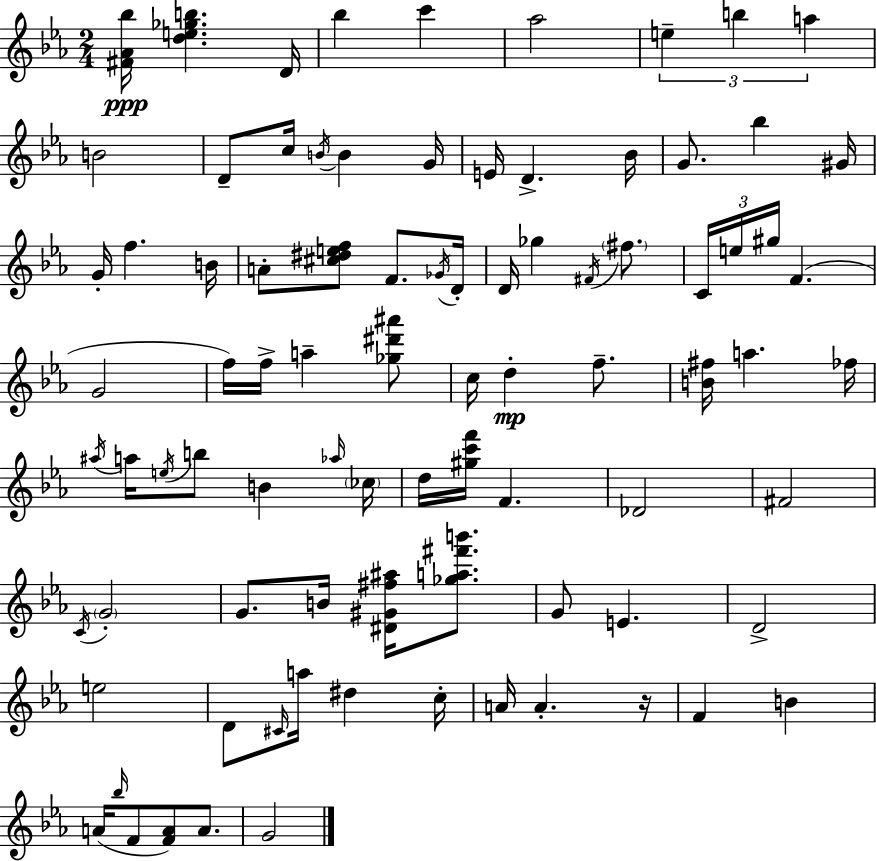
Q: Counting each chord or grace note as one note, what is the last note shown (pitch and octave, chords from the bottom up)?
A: G4